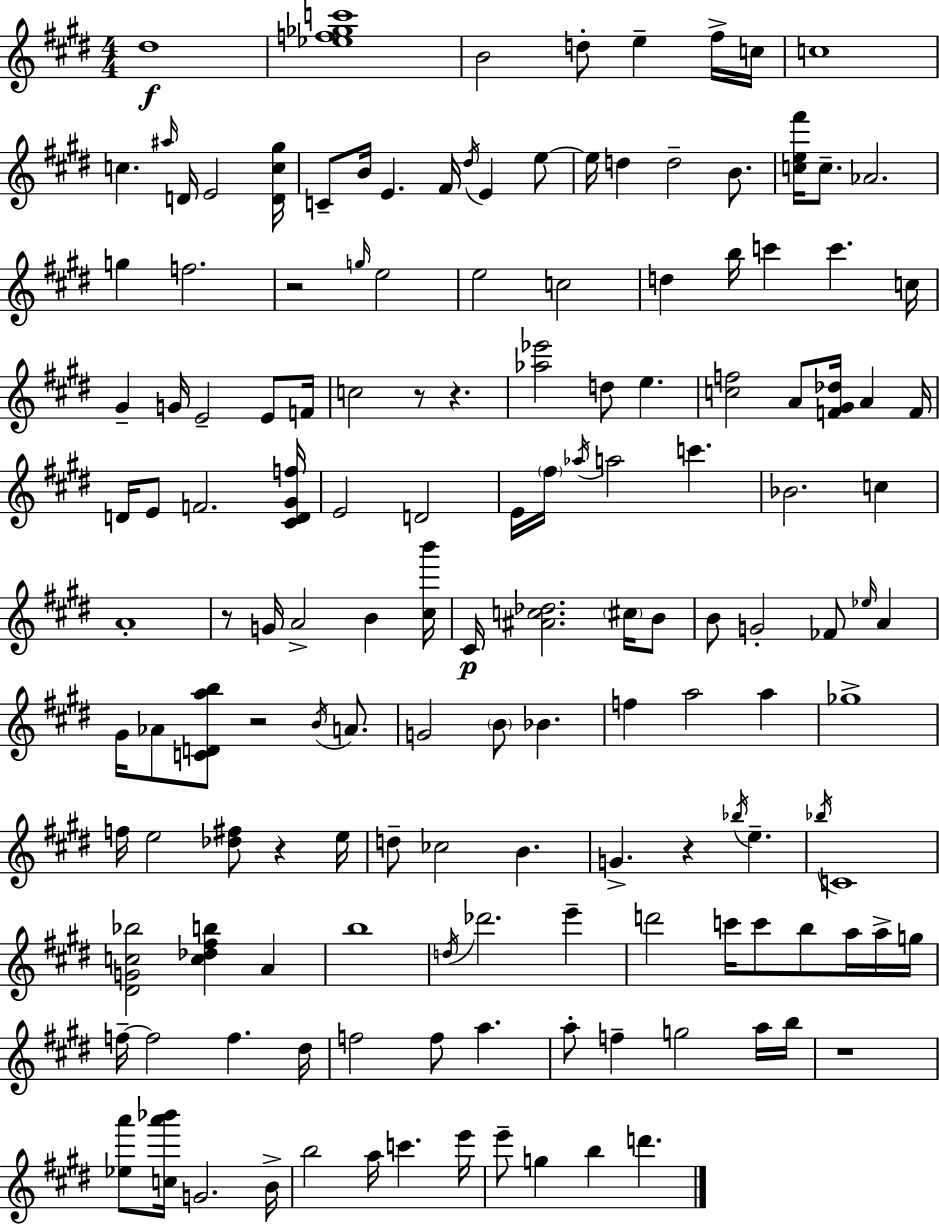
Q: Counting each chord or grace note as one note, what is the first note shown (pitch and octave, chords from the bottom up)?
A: D#5